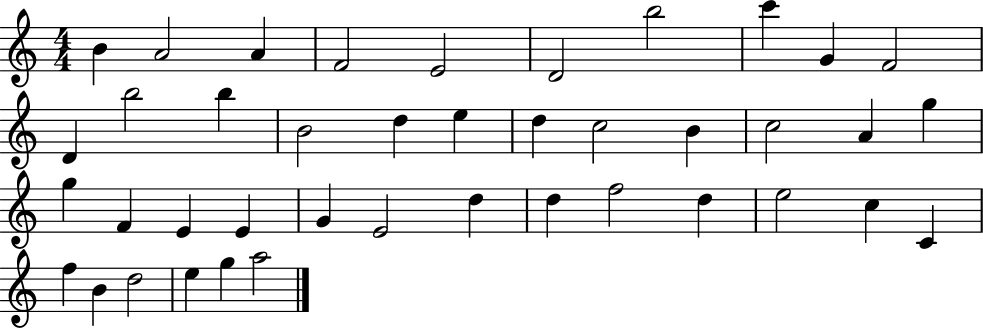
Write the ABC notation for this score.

X:1
T:
M:4/4
L:1/8
K:C
B2 A4 A2 | F4 E4 | D4 b4 | c'2 G2 F4 |
D2 b4 b2 | B4 d2 e2 | d2 c4 B2 | c4 A2 g2 |
g2 F2 E2 E2 | G2 E4 d2 | d2 f4 d2 | e4 c2 C2 |
f2 B2 d4 | e2 g2 a4 |]